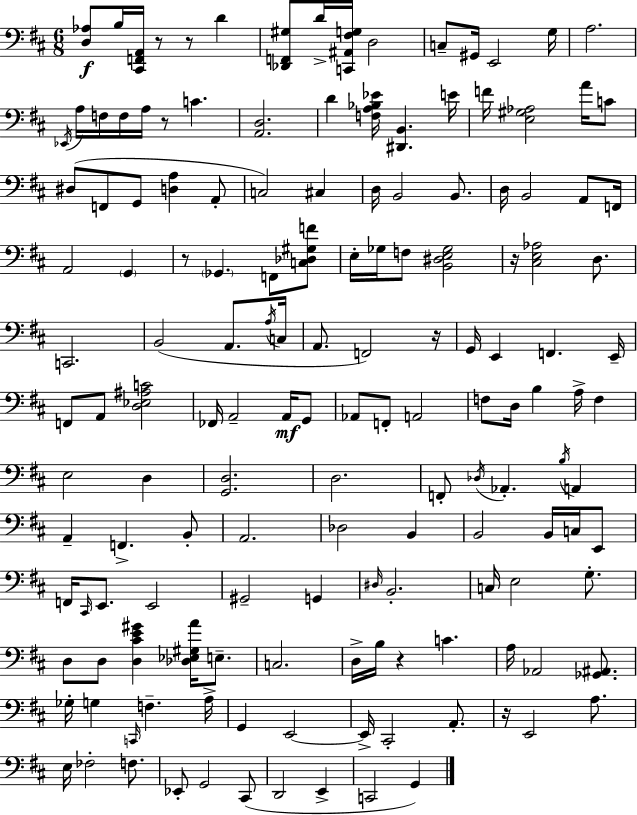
{
  \clef bass
  \numericTimeSignature
  \time 6/8
  \key d \major
  <d aes>8\f b16 <cis, f, a,>16 r8 r8 d'4 | <des, f, gis>8 d'16-> <c, ais, fis g>16 d2 | c8-- gis,16 e,2 g16 | a2. | \break \acciaccatura { ees,16 } a16 f16 f16 a16 r8 c'4. | <a, d>2. | d'4 <f a bes ees'>16 <dis, b,>4. e'16 | f'16 <e gis aes>2 a'16 c'8 | \break dis8( f,8 g,8 <d a>4 a,8-. | c2) cis4 | d16 b,2 b,8. | d16 b,2 a,8 f,16 | \break a,2 \parenthesize g,4 | r8 \parenthesize ges,4. f,8 <c des gis f'>8 | e16-. ges16 f8 <b, dis e ges>2 | r16 <cis e aes>2 d8. | \break c,2. | b,2( a,8. \acciaccatura { a16 } c16 | a,8. f,2) r16 | g,16 e,4 f,4. e,16-- | \break f,8 a,8 <d ees ais c'>2 | fes,16 a,2-- a,16\mf g,8 | aes,8 f,8-. a,2 | f8 d16 b4 a16-> f4 | \break e2 d4 | <g, d>2. | d2. | f,8-. \acciaccatura { des16 } aes,4.-. \acciaccatura { b16 } a,4 | \break a,4-- f,4.-> b,8-. | a,2. | des2 b,4 | b,2 b,16 c16 e,8 | \break f,16 \grace { cis,16 } e,8. e,2 | gis,2-- g,4 | \grace { dis16 } b,2.-. | c16 e2 g8.-. | \break d8 d8 <d cis' e' gis'>4 <des ees gis a'>16 e8.-- | c2. | d16-> b16 r4 c'4. | a16 aes,2 <ges, ais,>8. | \break ges16-. g4 \grace { c,16 } f4.-- a16-> | g,4 e,2~ | e,16-> cis,2-. a,8.-. | r16 e,2 a8. | \break e16 fes2-. f8. | ees,8-. g,2 cis,8( | d,2 e,4-> | c,2 g,4) | \break \bar "|."
}